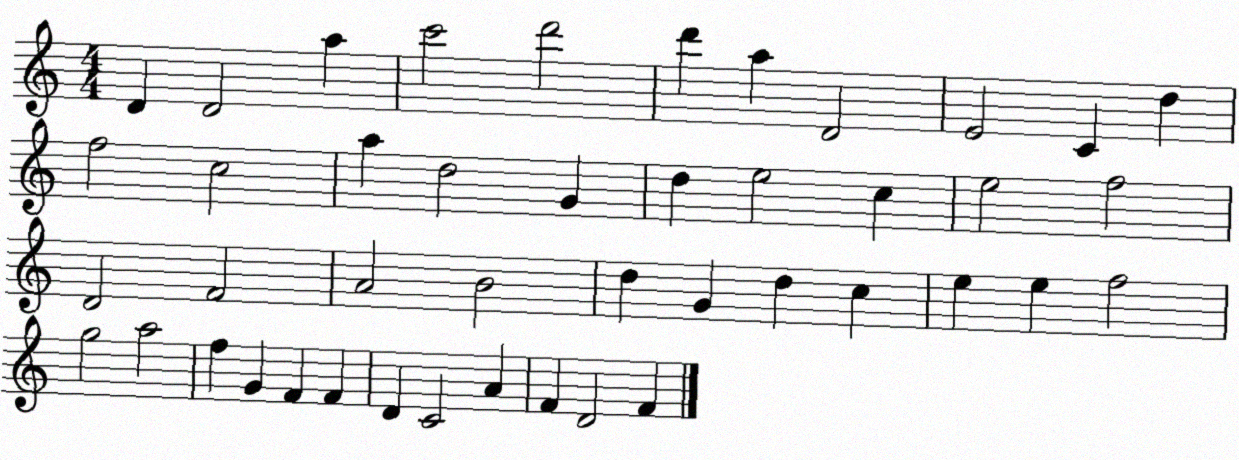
X:1
T:
M:4/4
L:1/8
K:C
D2 D4 a2 | c'4 d'4 | d'2 a2 D4 | E4 C2 d2 |
f4 c4 | a2 d4 G2 | d2 e4 c2 | e4 f4 |
D4 F4 | A4 B4 | d2 G2 d2 c2 | e2 e2 f4 |
g4 a4 | f2 G2 F2 F2 | D2 C4 A2 | F2 D4 F2 |]